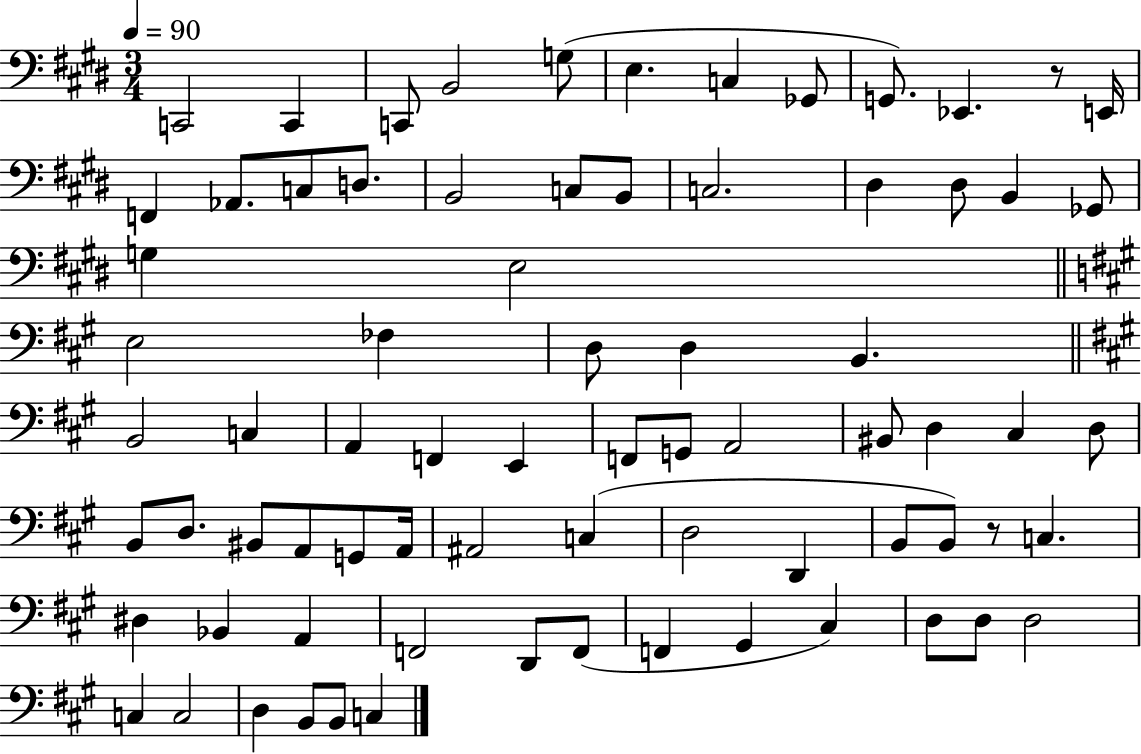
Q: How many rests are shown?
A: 2